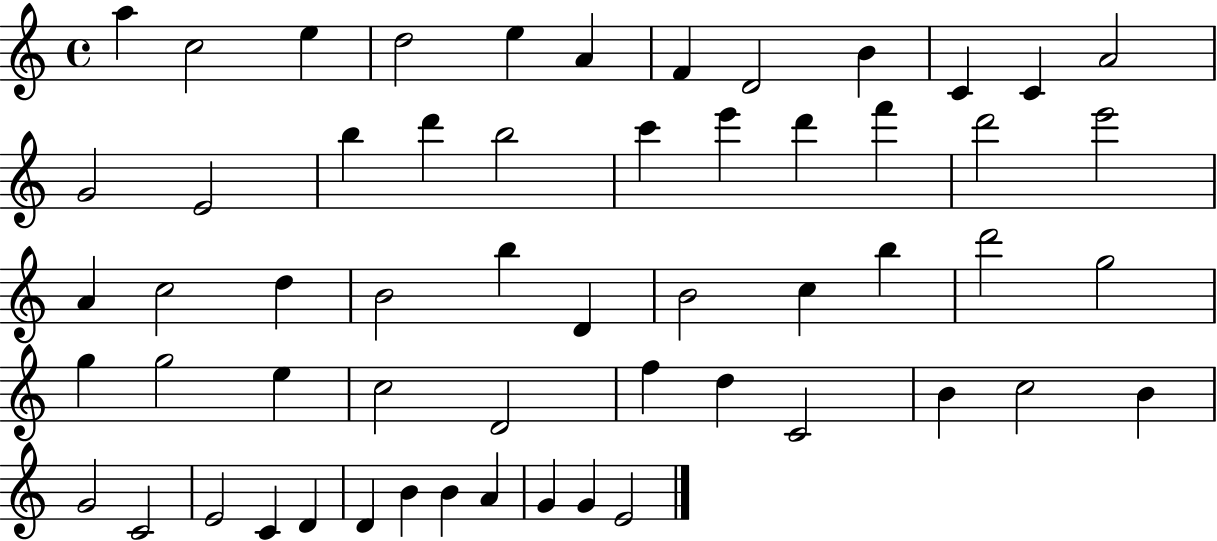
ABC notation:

X:1
T:
M:C
L:1/8
K:C
a2 c4 e2 | d4 e2 A2 | F2 D4 B2 | C2 C2 A4 |
G4 E4 | b2 d'2 b4 | c'2 e'2 d'2 f'2 | d'4 e'4 |
A2 c4 d2 | B4 b2 D2 | B4 c2 b2 | d'4 g4 |
g2 g4 e2 | c4 D4 | f2 d2 C4 | B2 c4 B2 |
G4 C4 | E4 C2 D2 | D2 B2 B2 A2 | G2 G2 E4 |]